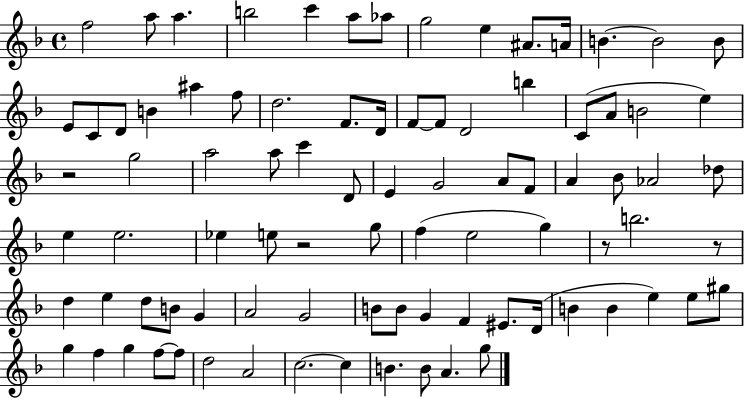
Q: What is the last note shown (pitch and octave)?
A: G5